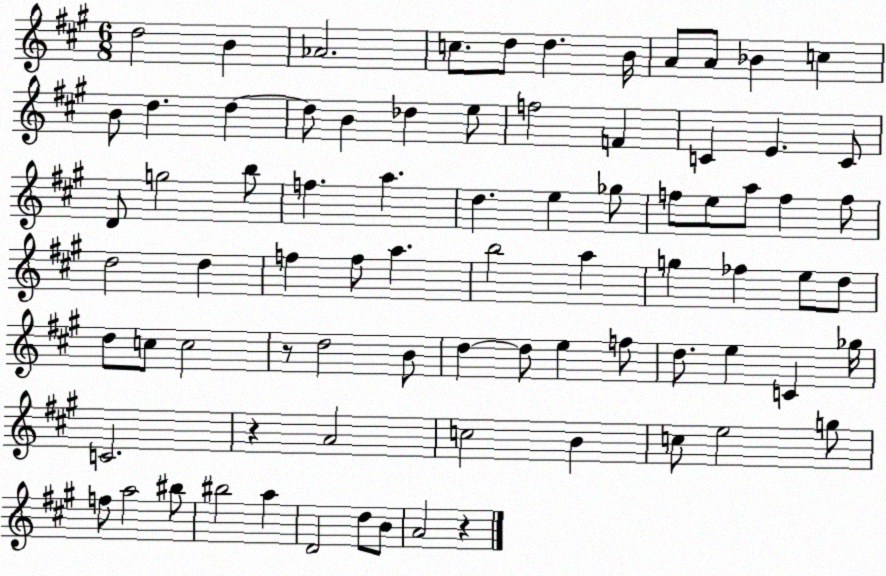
X:1
T:
M:6/8
L:1/8
K:A
d4 B2 | _A6 | =c3/2 d d3 B/2 | A A _B2 =c2 |
B d3 d2- | d B2 _d2 e | =f4 =F2 | =C2 E3 =C |
D =g4 b | =f3 a3 | d3 e2 _g | =f e a =f2 =f |
d4 d2 | =f2 =f a3 | b4 a2 | =g2 _f2 e d |
d =c =c4 | z d4 B | d2- d e2 =f | d3/2 e2 =C2 _g/2 |
=C6 | z2 A4 | =c4 B2 | =c e4 =g |
=f a4 ^b | ^b4 a2 | D4 d B | A4 z2 |]